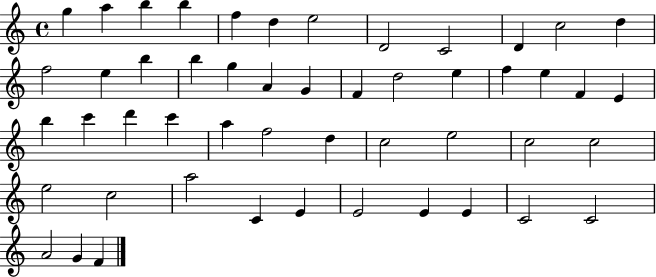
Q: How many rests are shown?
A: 0